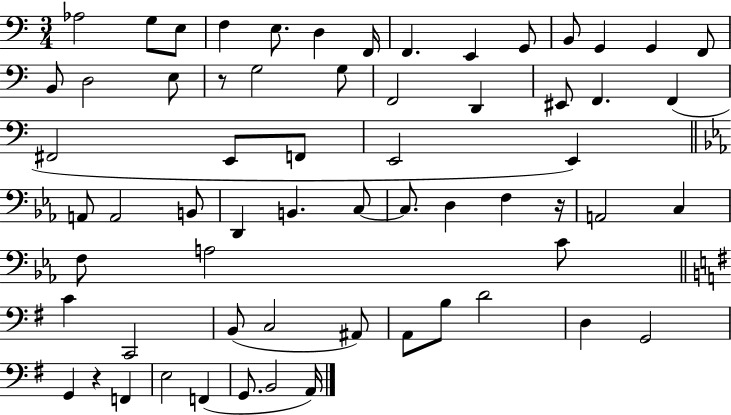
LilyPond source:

{
  \clef bass
  \numericTimeSignature
  \time 3/4
  \key c \major
  aes2 g8 e8 | f4 e8. d4 f,16 | f,4. e,4 g,8 | b,8 g,4 g,4 f,8 | \break b,8 d2 e8 | r8 g2 g8 | f,2 d,4 | eis,8 f,4. f,4( | \break fis,2 e,8 f,8 | e,2 e,4) | \bar "||" \break \key ees \major a,8 a,2 b,8 | d,4 b,4. c8~ | c8. d4 f4 r16 | a,2 c4 | \break f8 a2 c'8 | \bar "||" \break \key e \minor c'4 c,2 | b,8( c2 ais,8) | a,8 b8 d'2 | d4 g,2 | \break g,4 r4 f,4 | e2 f,4( | g,8. b,2 a,16) | \bar "|."
}